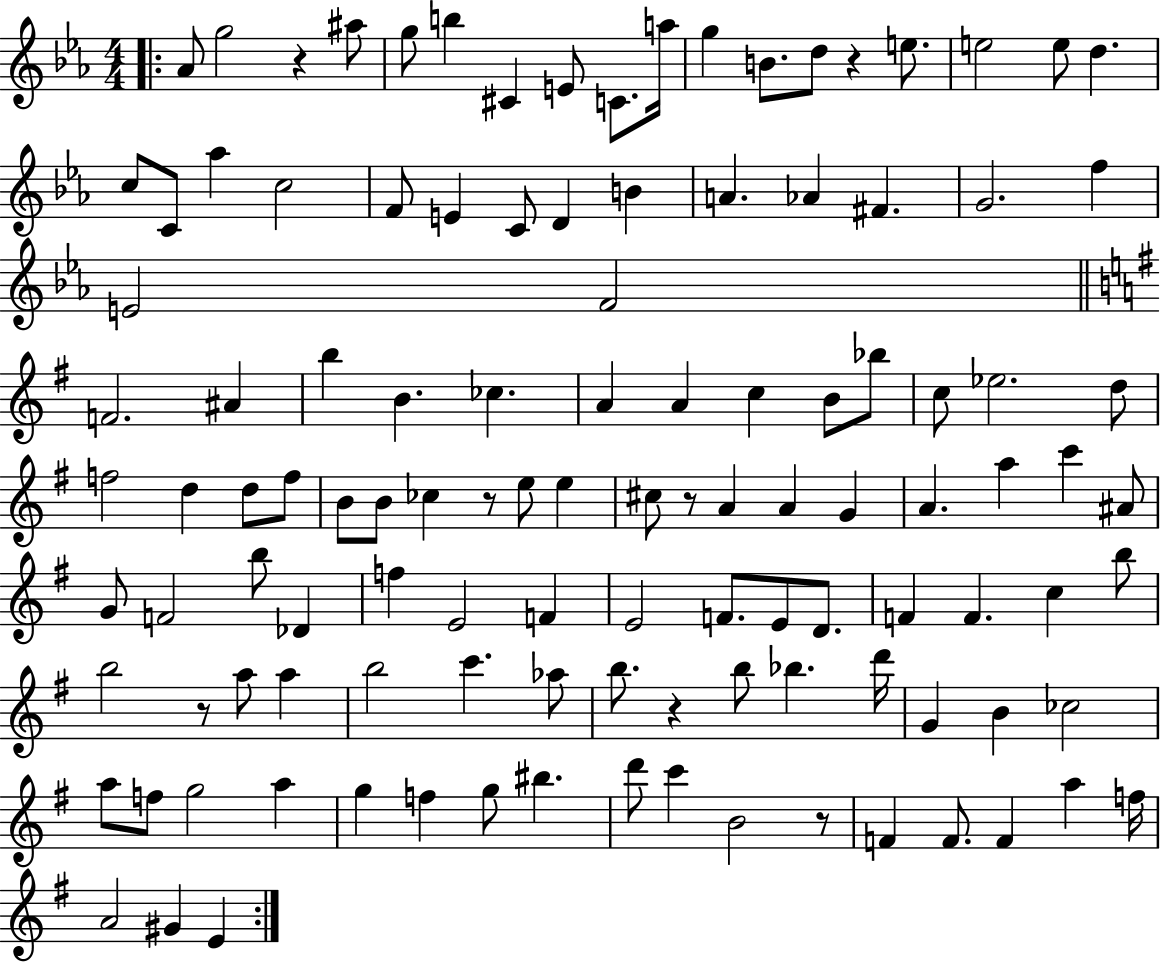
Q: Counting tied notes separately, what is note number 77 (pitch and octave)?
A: B5